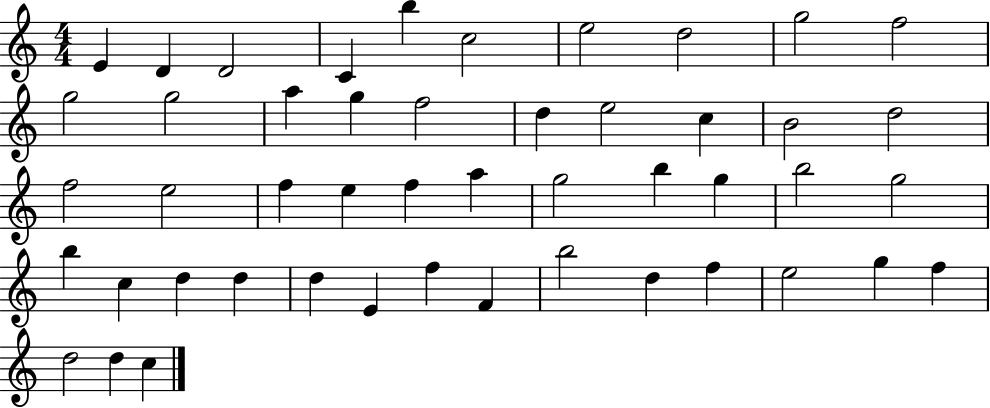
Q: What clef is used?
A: treble